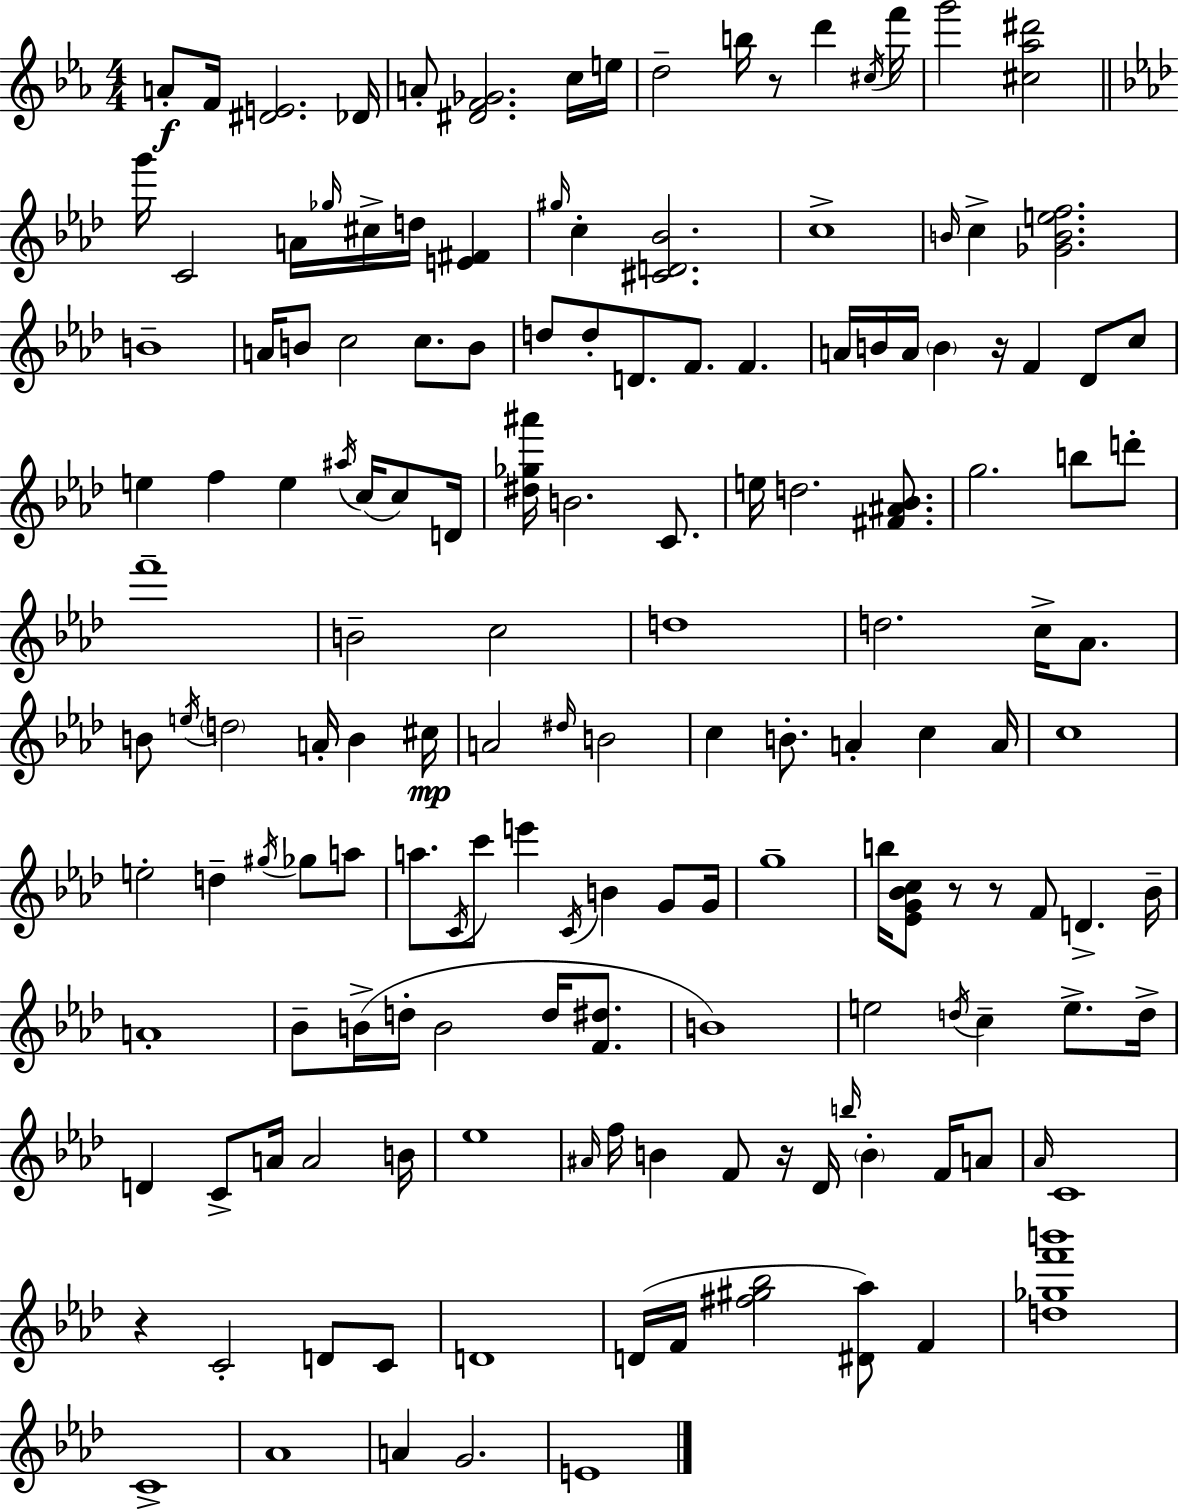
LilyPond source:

{
  \clef treble
  \numericTimeSignature
  \time 4/4
  \key ees \major
  a'8-.\f f'16 <dis' e'>2. des'16 | a'8-. <dis' f' ges'>2. c''16 e''16 | d''2-- b''16 r8 d'''4 \acciaccatura { cis''16 } f'''16 | g'''2 <cis'' aes'' dis'''>2 | \break \bar "||" \break \key aes \major g'''16 c'2 a'16 \grace { ges''16 } cis''16-> d''16 <e' fis'>4 | \grace { gis''16 } c''4-. <cis' d' bes'>2. | c''1-> | \grace { b'16 } c''4-> <ges' b' e'' f''>2. | \break b'1-- | a'16 b'8 c''2 c''8. b'8 | d''8 d''8-. d'8. f'8. f'4. | a'16 b'16 a'16 \parenthesize b'4 r16 f'4 des'8 c''8 | \break e''4 f''4 e''4 \acciaccatura { ais''16 }( c''16 c''8) d'16 | <dis'' ges'' ais'''>16 b'2. c'8. | e''16 d''2. <fis' ais' bes'>8. | g''2. b''8 d'''8-. | \break f'''1-- | b'2-- c''2 | d''1 | d''2. c''16-> aes'8. | \break b'8 \acciaccatura { e''16 } \parenthesize d''2 a'16-. b'4 cis''16\mp | a'2 \grace { dis''16 } b'2 | c''4 b'8.-. a'4-. c''4 a'16 | c''1 | \break e''2-. d''4-- \acciaccatura { gis''16 } ges''8 a''8 | a''8. \acciaccatura { c'16 } c'''8 e'''4 \acciaccatura { c'16 } b'4 g'8 g'16 | g''1-- | b''16 <ees' g' bes' c''>8 r8 r8 f'8 d'4.-> bes'16-- | \break a'1-. | bes'8-- b'16->( d''16-. b'2 d''16 <f' dis''>8. | b'1) | e''2 \acciaccatura { d''16 } c''4-- e''8.-> d''16-> | \break d'4 c'8-> a'16 a'2 b'16 | ees''1 | \grace { ais'16 } f''16 b'4 f'8 r16 des'16 \grace { b''16 } \parenthesize b'4-. f'16 a'8 | \grace { aes'16 } c'1 | \break r4 c'2-. d'8 c'8 | d'1 | d'16( f'16 <fis'' gis'' bes''>2 <dis' aes''>8) f'4 | <d'' ges'' f''' b'''>1 | \break c'1-> | aes'1 | a'4 g'2. | e'1 | \break \bar "|."
}